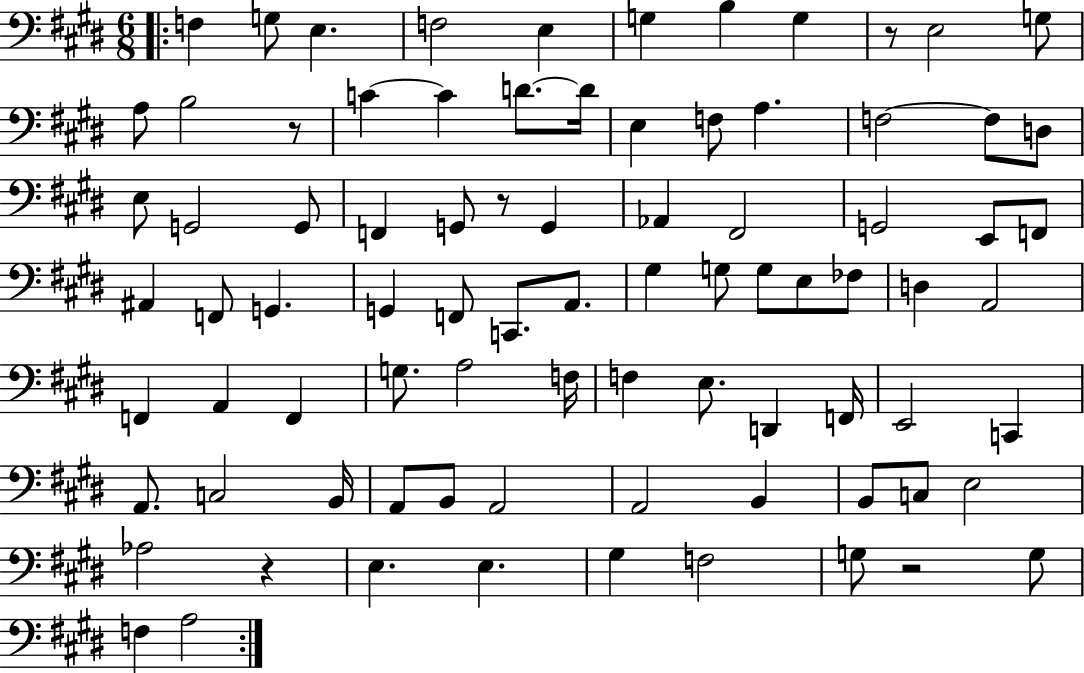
{
  \clef bass
  \numericTimeSignature
  \time 6/8
  \key e \major
  \repeat volta 2 { \bar ".|:" f4 g8 e4. | f2 e4 | g4 b4 g4 | r8 e2 g8 | \break a8 b2 r8 | c'4~ c'4 d'8.~ d'16 | e4 f8 a4. | f2~ f8 d8 | \break e8 g,2 g,8 | f,4 g,8 r8 g,4 | aes,4 fis,2 | g,2 e,8 f,8 | \break ais,4 f,8 g,4. | g,4 f,8 c,8. a,8. | gis4 g8 g8 e8 fes8 | d4 a,2 | \break f,4 a,4 f,4 | g8. a2 f16 | f4 e8. d,4 f,16 | e,2 c,4 | \break a,8. c2 b,16 | a,8 b,8 a,2 | a,2 b,4 | b,8 c8 e2 | \break aes2 r4 | e4. e4. | gis4 f2 | g8 r2 g8 | \break f4 a2 | }
}